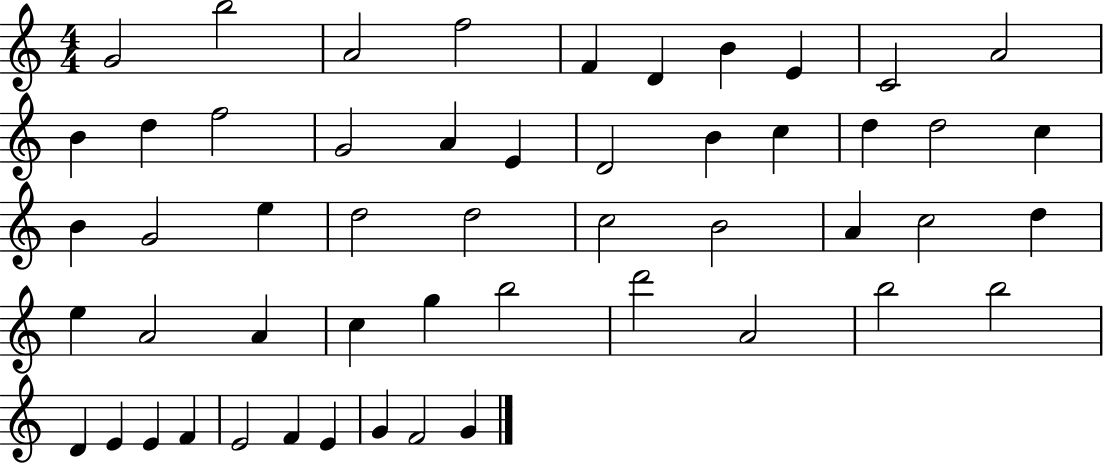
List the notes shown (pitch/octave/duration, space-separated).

G4/h B5/h A4/h F5/h F4/q D4/q B4/q E4/q C4/h A4/h B4/q D5/q F5/h G4/h A4/q E4/q D4/h B4/q C5/q D5/q D5/h C5/q B4/q G4/h E5/q D5/h D5/h C5/h B4/h A4/q C5/h D5/q E5/q A4/h A4/q C5/q G5/q B5/h D6/h A4/h B5/h B5/h D4/q E4/q E4/q F4/q E4/h F4/q E4/q G4/q F4/h G4/q